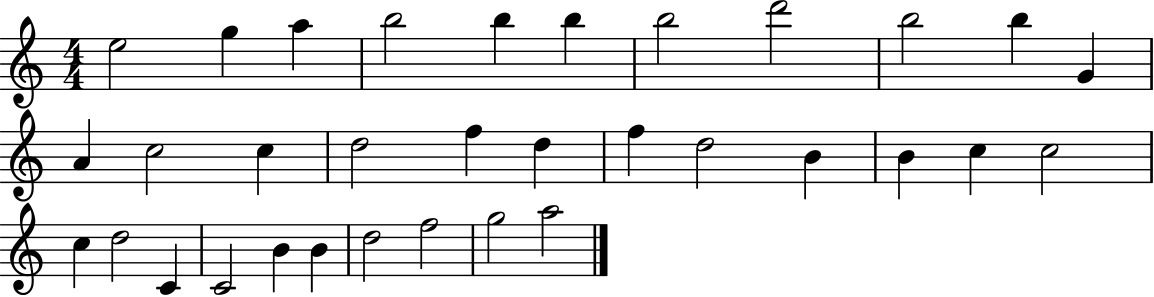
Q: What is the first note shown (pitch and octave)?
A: E5